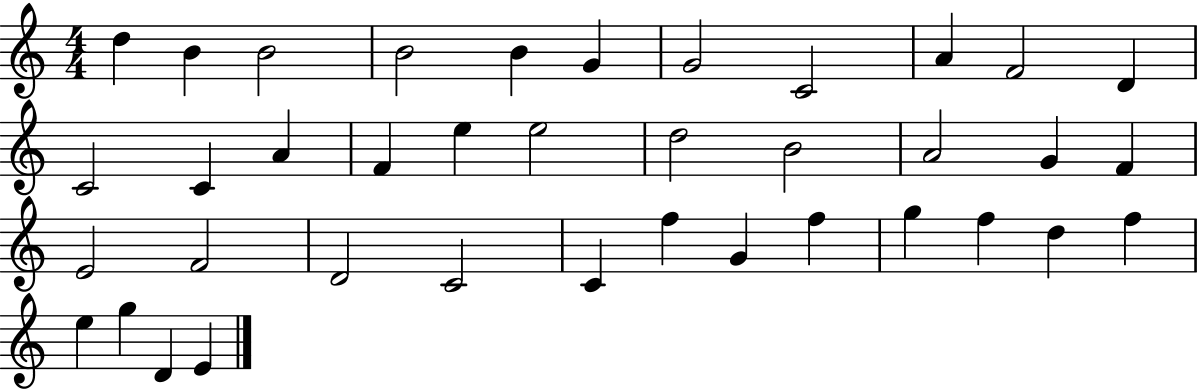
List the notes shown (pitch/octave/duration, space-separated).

D5/q B4/q B4/h B4/h B4/q G4/q G4/h C4/h A4/q F4/h D4/q C4/h C4/q A4/q F4/q E5/q E5/h D5/h B4/h A4/h G4/q F4/q E4/h F4/h D4/h C4/h C4/q F5/q G4/q F5/q G5/q F5/q D5/q F5/q E5/q G5/q D4/q E4/q